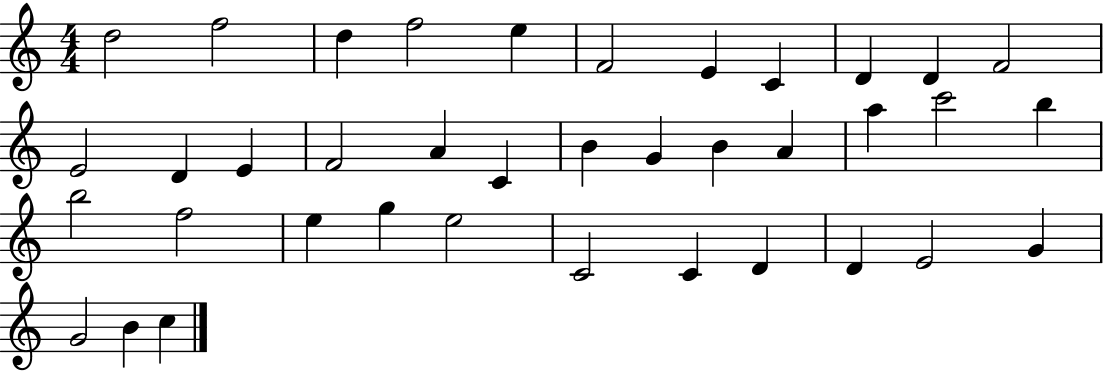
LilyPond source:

{
  \clef treble
  \numericTimeSignature
  \time 4/4
  \key c \major
  d''2 f''2 | d''4 f''2 e''4 | f'2 e'4 c'4 | d'4 d'4 f'2 | \break e'2 d'4 e'4 | f'2 a'4 c'4 | b'4 g'4 b'4 a'4 | a''4 c'''2 b''4 | \break b''2 f''2 | e''4 g''4 e''2 | c'2 c'4 d'4 | d'4 e'2 g'4 | \break g'2 b'4 c''4 | \bar "|."
}